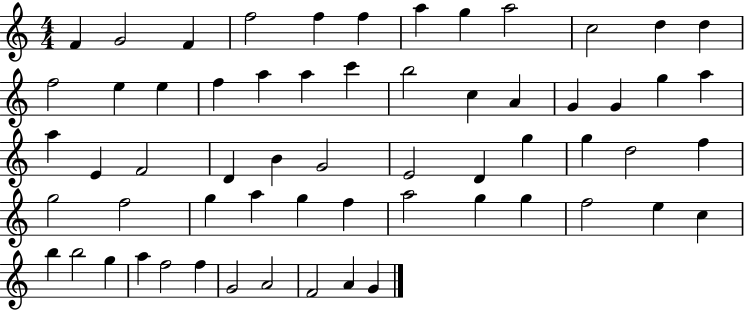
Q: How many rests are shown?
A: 0